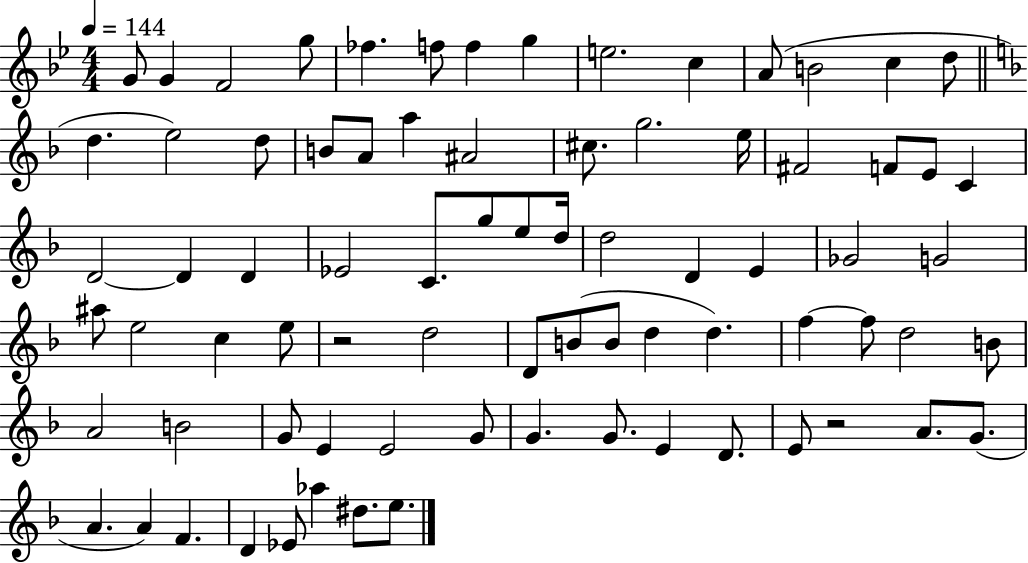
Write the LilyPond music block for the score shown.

{
  \clef treble
  \numericTimeSignature
  \time 4/4
  \key bes \major
  \tempo 4 = 144
  g'8 g'4 f'2 g''8 | fes''4. f''8 f''4 g''4 | e''2. c''4 | a'8( b'2 c''4 d''8 | \break \bar "||" \break \key d \minor d''4. e''2) d''8 | b'8 a'8 a''4 ais'2 | cis''8. g''2. e''16 | fis'2 f'8 e'8 c'4 | \break d'2~ d'4 d'4 | ees'2 c'8. g''8 e''8 d''16 | d''2 d'4 e'4 | ges'2 g'2 | \break ais''8 e''2 c''4 e''8 | r2 d''2 | d'8 b'8( b'8 d''4 d''4.) | f''4~ f''8 d''2 b'8 | \break a'2 b'2 | g'8 e'4 e'2 g'8 | g'4. g'8. e'4 d'8. | e'8 r2 a'8. g'8.( | \break a'4. a'4) f'4. | d'4 ees'8 aes''4 dis''8. e''8. | \bar "|."
}